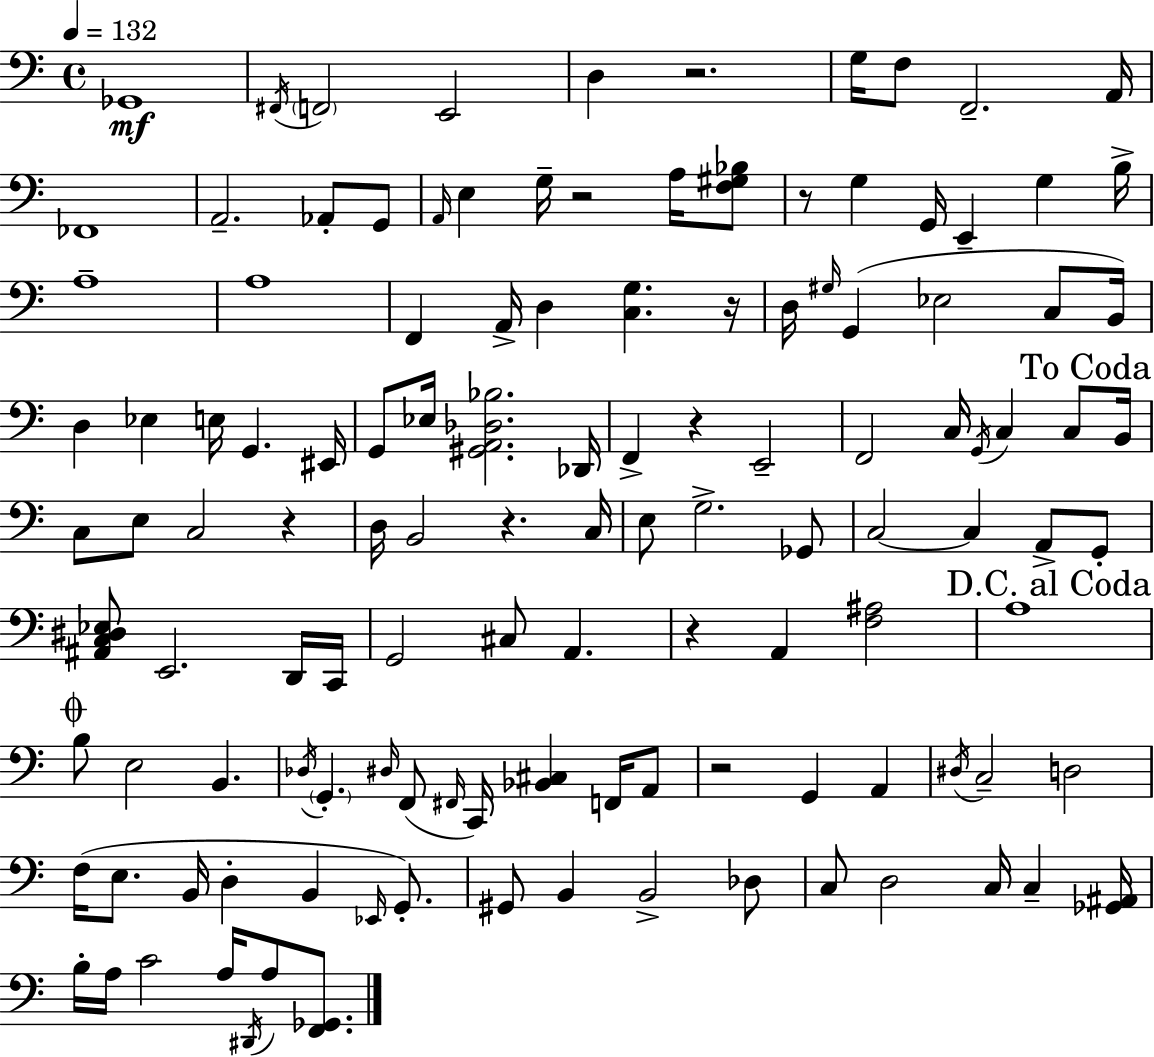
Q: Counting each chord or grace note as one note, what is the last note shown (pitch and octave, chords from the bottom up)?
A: [F2,Gb2]